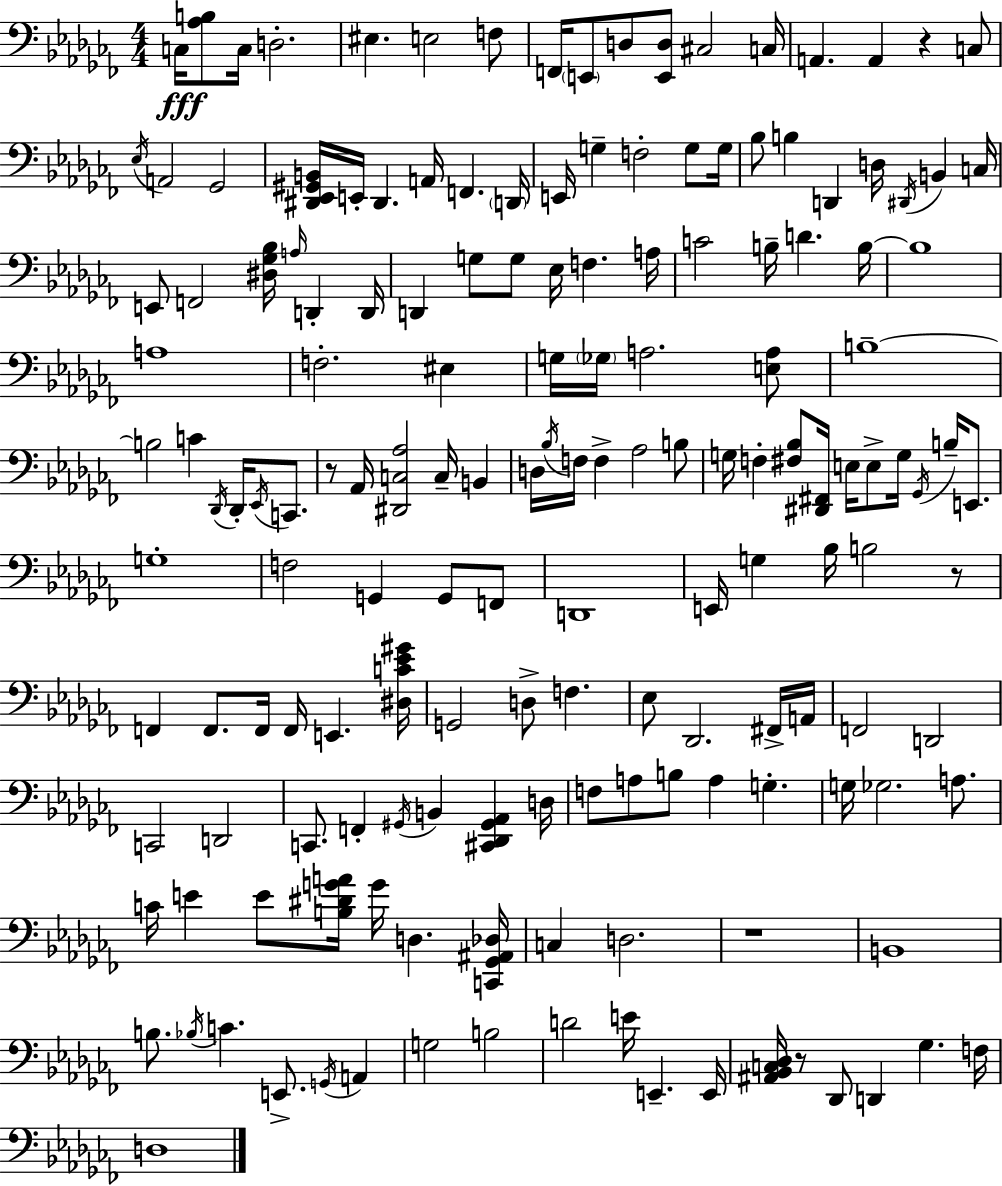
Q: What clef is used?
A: bass